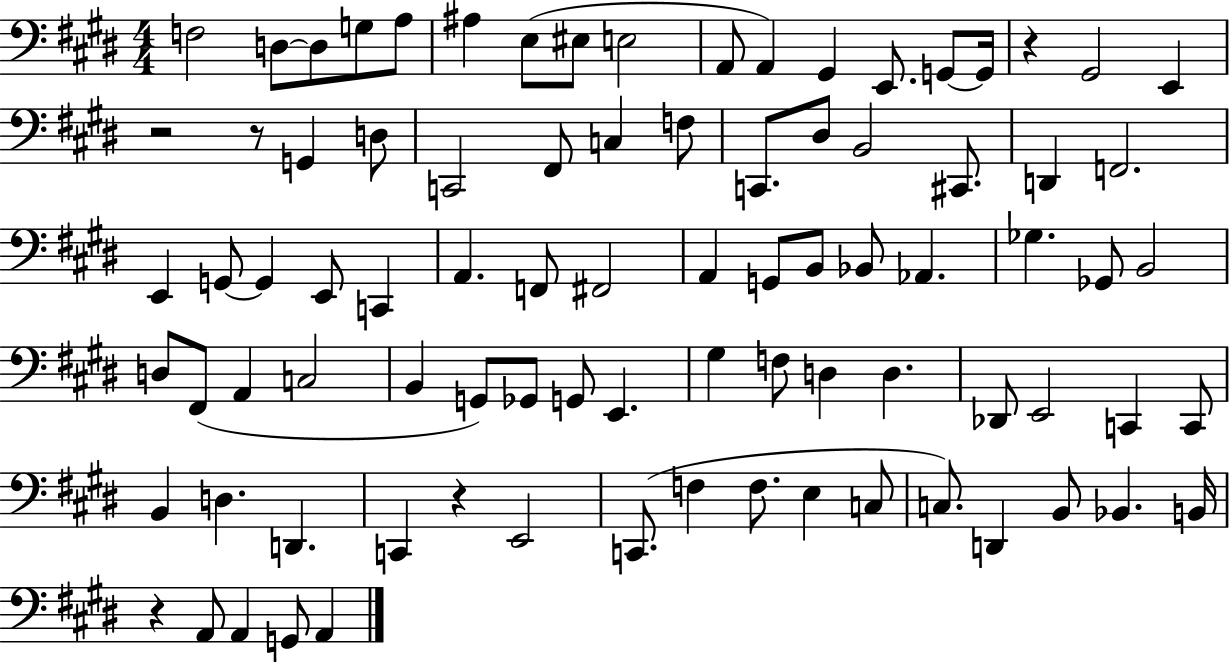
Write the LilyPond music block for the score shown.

{
  \clef bass
  \numericTimeSignature
  \time 4/4
  \key e \major
  f2 d8~ d8 g8 a8 | ais4 e8( eis8 e2 | a,8 a,4) gis,4 e,8. g,8~ g,16 | r4 gis,2 e,4 | \break r2 r8 g,4 d8 | c,2 fis,8 c4 f8 | c,8. dis8 b,2 cis,8. | d,4 f,2. | \break e,4 g,8~ g,4 e,8 c,4 | a,4. f,8 fis,2 | a,4 g,8 b,8 bes,8 aes,4. | ges4. ges,8 b,2 | \break d8 fis,8( a,4 c2 | b,4 g,8) ges,8 g,8 e,4. | gis4 f8 d4 d4. | des,8 e,2 c,4 c,8 | \break b,4 d4. d,4. | c,4 r4 e,2 | c,8.( f4 f8. e4 c8 | c8.) d,4 b,8 bes,4. b,16 | \break r4 a,8 a,4 g,8 a,4 | \bar "|."
}